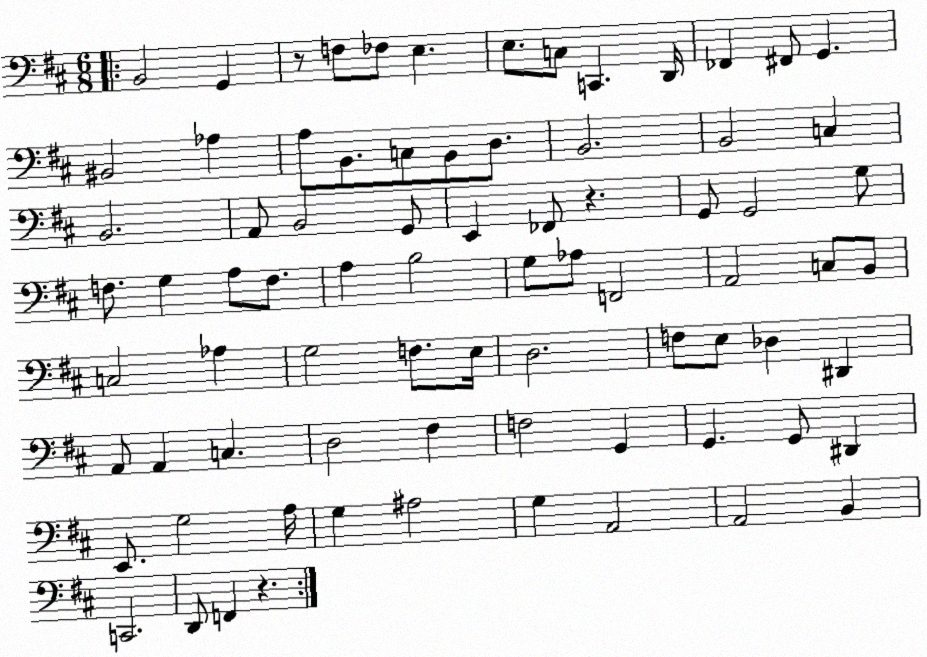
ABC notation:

X:1
T:
M:6/8
L:1/8
K:D clef=bass
|: B,,4 G,,2 | z =F, _F, E,3 | E,3/2 =C, =C,,3 D,,/2 | _F,,2 ^F,, G,,3 |
^B,,4 _A,2 | A, B,,3/2 =C, B,, D,3/2 | B,,6 | B,,4 =C,2 |
B,,6 | A,, B,,4 G,, | E,,2 _F,, z3 | G,, G,,4 G, |
=F,3/2 G,2 A, =F,3/2 | A,2 B,4 | G, _A, =F,,4 | A,,4 =C, B,, |
=C,4 _A,2 | G,4 =F,3/2 E,/2 | D,6 | =F, E, _D,2 ^D,,2 |
A,, A,,2 =C,3 | D,4 F,2 | =F,4 G,,2 | G,,3 G,, ^D,,2 |
E,,3/2 G,4 A,/2 | G,2 ^A,4 | G,2 A,,4 | A,,4 B,,2 |
=C,,6 | D,, =F,,2 z3 :|